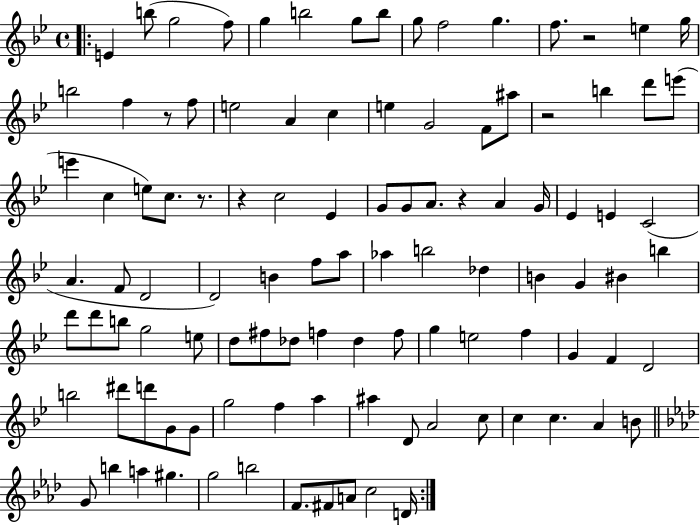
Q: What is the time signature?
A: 4/4